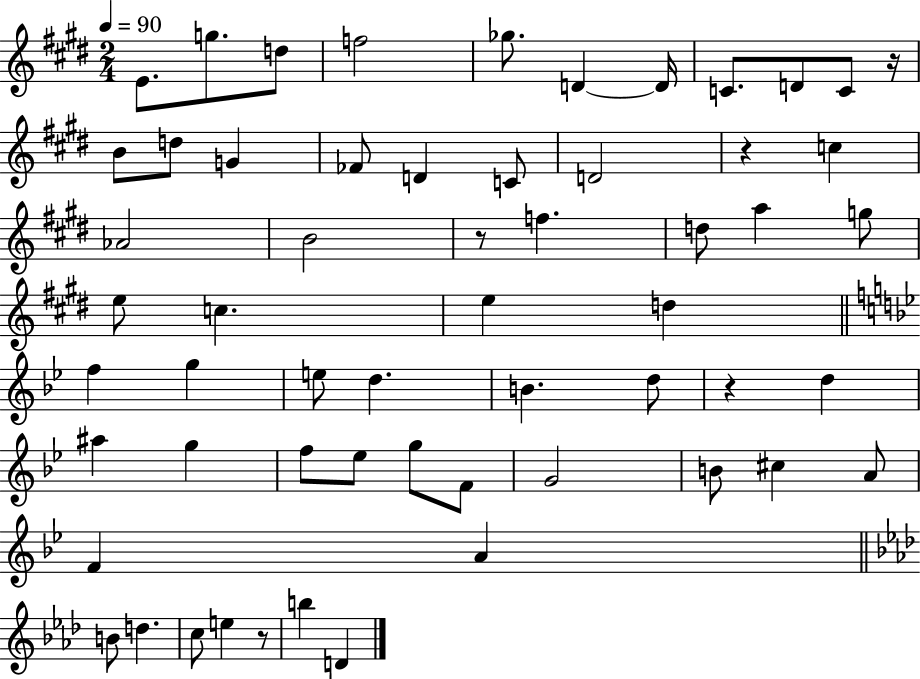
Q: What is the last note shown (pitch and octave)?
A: D4